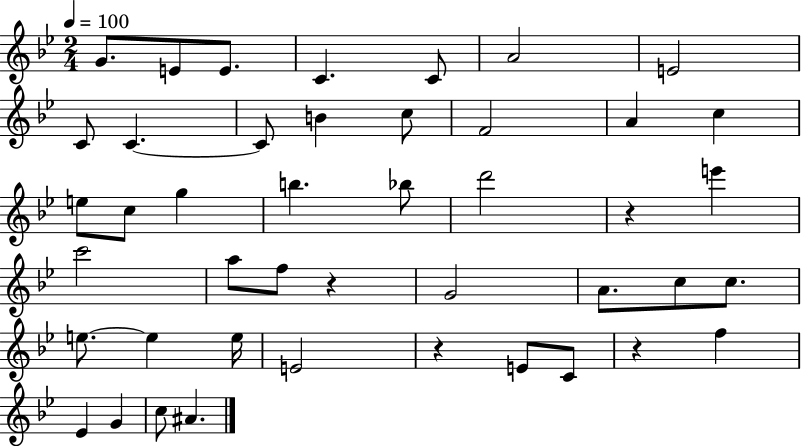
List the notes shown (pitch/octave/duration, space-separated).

G4/e. E4/e E4/e. C4/q. C4/e A4/h E4/h C4/e C4/q. C4/e B4/q C5/e F4/h A4/q C5/q E5/e C5/e G5/q B5/q. Bb5/e D6/h R/q E6/q C6/h A5/e F5/e R/q G4/h A4/e. C5/e C5/e. E5/e. E5/q E5/s E4/h R/q E4/e C4/e R/q F5/q Eb4/q G4/q C5/e A#4/q.